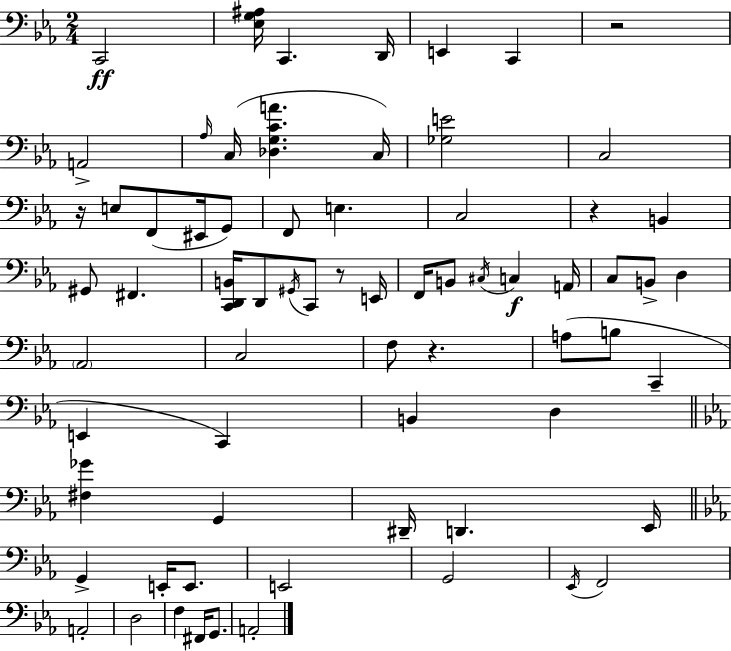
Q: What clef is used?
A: bass